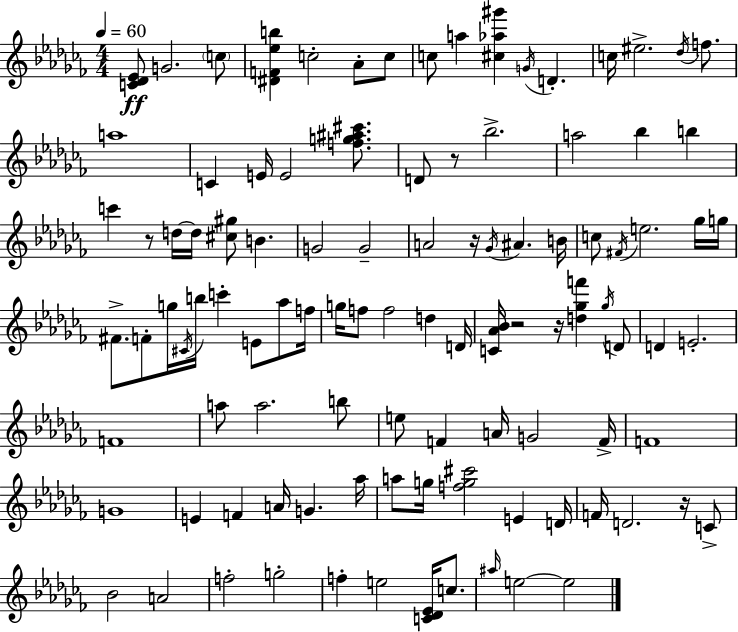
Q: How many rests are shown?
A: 6